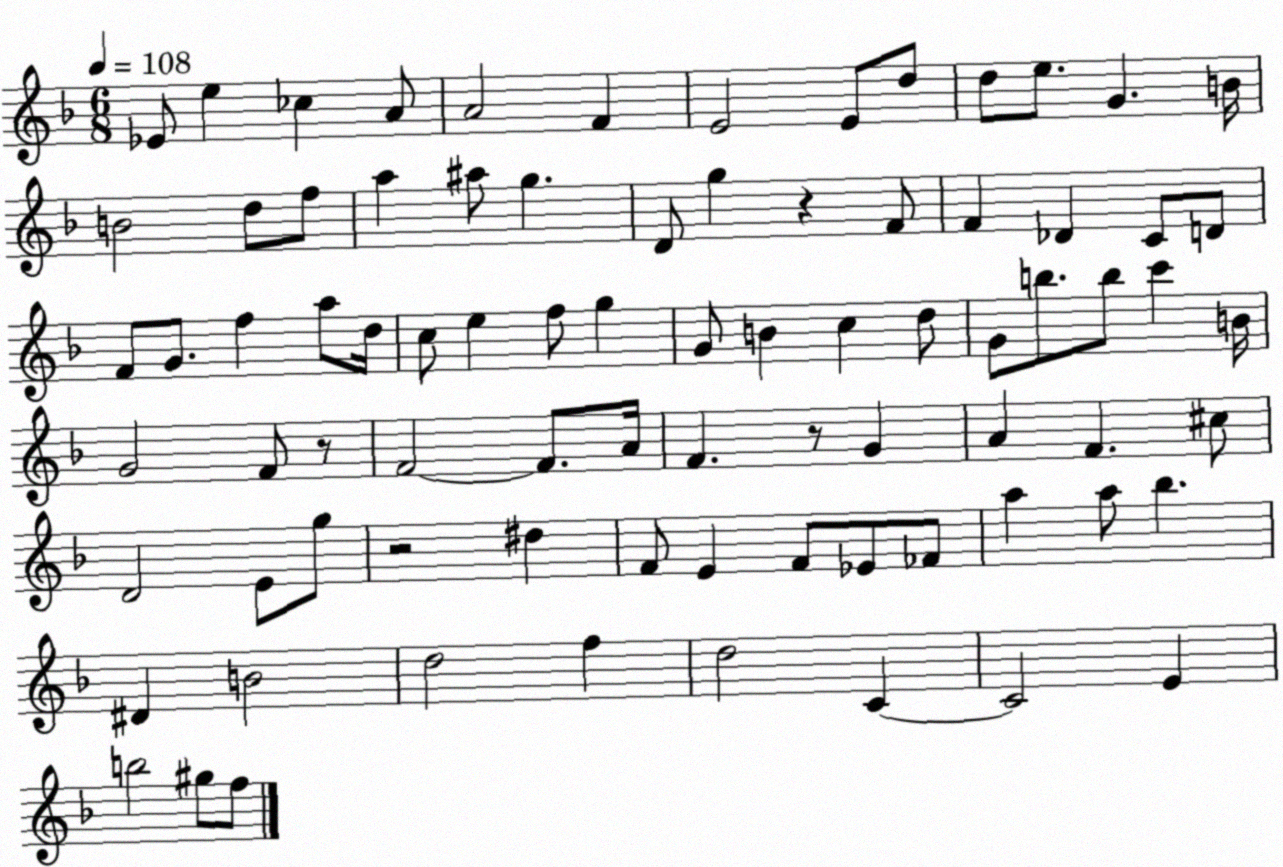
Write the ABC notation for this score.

X:1
T:
M:6/8
L:1/8
Q:1/4=108
K:F
_E =e2 _c2 A | A4 F2 | E4 E d | d e3/2 G3 =B/2 |
=B4 d f | a2 ^a g3 | D g2 z2 F | F2 _D2 C =D |
F G3/2 f2 a d/2 | c e2 f g2 | G =B2 c2 d | G =b3/2 =b c'2 =B/2 |
G4 F z | F4- F3/2 A/2 | F3 z G2 | A2 F3 ^c |
D4 E g | z4 ^d2 | F E2 F _E _F | a2 a b3 |
^D2 =B4 | d4 f2 | d4 C2- | C4 E2 |
=b4 ^g f |]